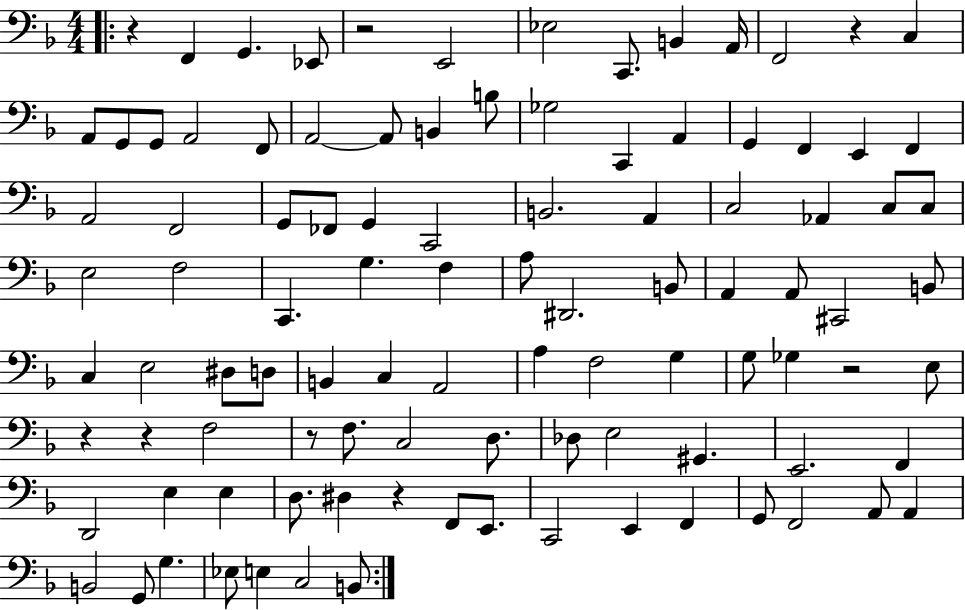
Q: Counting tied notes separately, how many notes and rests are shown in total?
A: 101